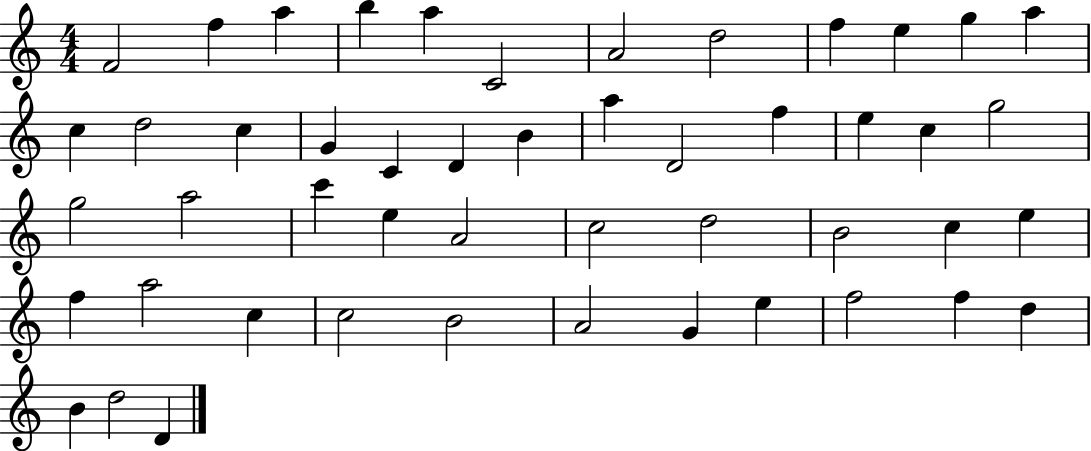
F4/h F5/q A5/q B5/q A5/q C4/h A4/h D5/h F5/q E5/q G5/q A5/q C5/q D5/h C5/q G4/q C4/q D4/q B4/q A5/q D4/h F5/q E5/q C5/q G5/h G5/h A5/h C6/q E5/q A4/h C5/h D5/h B4/h C5/q E5/q F5/q A5/h C5/q C5/h B4/h A4/h G4/q E5/q F5/h F5/q D5/q B4/q D5/h D4/q